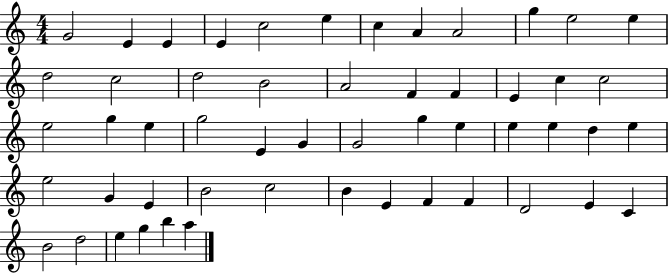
X:1
T:
M:4/4
L:1/8
K:C
G4 E2 E2 | E2 c4 e2 | c2 A2 A4 | g2 e4 e2 |
d4 c4 | d4 B4 | A4 F2 F2 | E2 c2 c4 |
e4 g2 e2 | g4 E2 G2 | G4 g2 e2 | e2 e2 d2 e2 |
e4 G2 E2 | B4 c4 | B2 E2 F2 F2 | D4 E2 C2 |
B4 d4 | e2 g2 b2 a2 |]